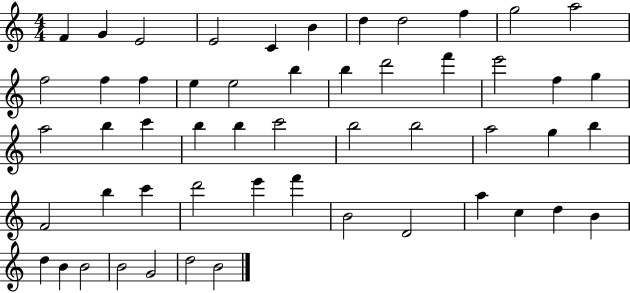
F4/q G4/q E4/h E4/h C4/q B4/q D5/q D5/h F5/q G5/h A5/h F5/h F5/q F5/q E5/q E5/h B5/q B5/q D6/h F6/q E6/h F5/q G5/q A5/h B5/q C6/q B5/q B5/q C6/h B5/h B5/h A5/h G5/q B5/q F4/h B5/q C6/q D6/h E6/q F6/q B4/h D4/h A5/q C5/q D5/q B4/q D5/q B4/q B4/h B4/h G4/h D5/h B4/h